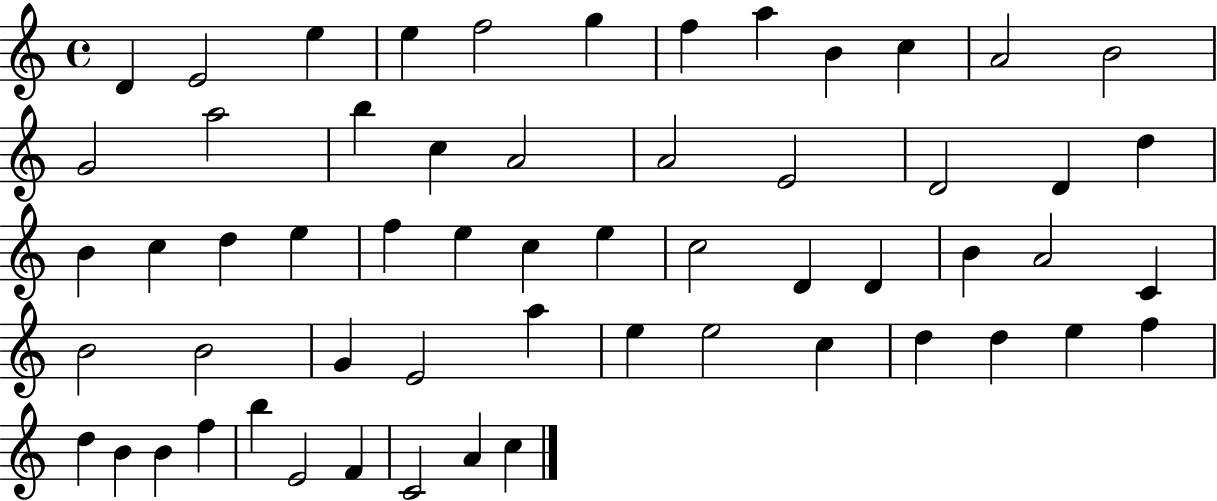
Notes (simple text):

D4/q E4/h E5/q E5/q F5/h G5/q F5/q A5/q B4/q C5/q A4/h B4/h G4/h A5/h B5/q C5/q A4/h A4/h E4/h D4/h D4/q D5/q B4/q C5/q D5/q E5/q F5/q E5/q C5/q E5/q C5/h D4/q D4/q B4/q A4/h C4/q B4/h B4/h G4/q E4/h A5/q E5/q E5/h C5/q D5/q D5/q E5/q F5/q D5/q B4/q B4/q F5/q B5/q E4/h F4/q C4/h A4/q C5/q